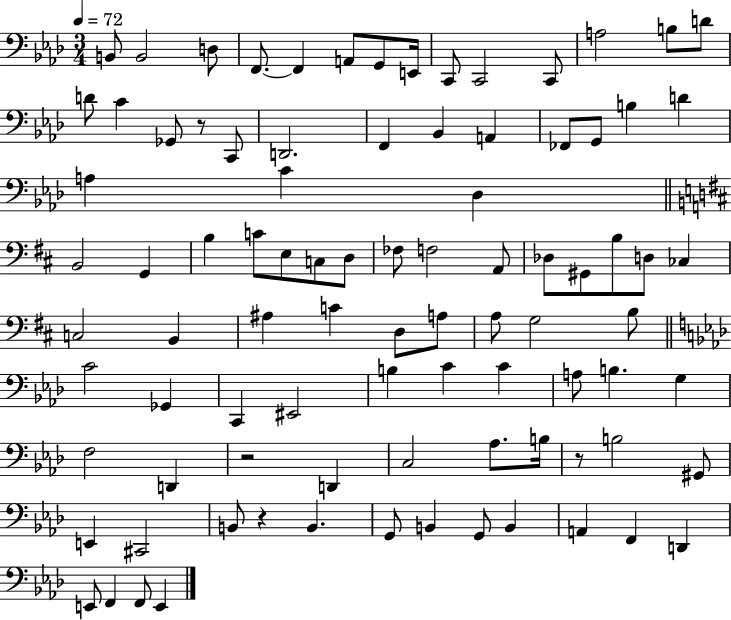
X:1
T:
M:3/4
L:1/8
Q:1/4=72
K:Ab clef=bass
=B,, =B,,4 =D, | F,,3/2- F,,2 =A,, G,, =E,,/2 | C,, C,,4 C,, | =A,4 =B, =D |
=D C2 _G,, z C,, | =D,,6 | F,,2 B,,2 =A,,2 | _F,, G,, =B,2 =D2 |
=A,2 C2 D,2 ||
K:Bm clef=bass
B,,4 G,,2 | B,2 =C E, =C, D, | _F, =F,4 A,, | _D, ^G,, B, =D, _C,2 |
=C,4 B,,2 | ^A,2 =C2 D, =A, | A, G,4 B, ||
K:Ab clef=bass
C4 _G,,2 | C,,2 ^E,,4 | =B,2 C2 C2 | =A, =B,3 G,2 |
F,4 =D,,2 | z4 =D,,2 | C,4 A,3/2 =B,/2 | z =B,4 ^G,, |
=E,,2 ^C,,4 | =B,, z2 =B,,3 | G,, =B,,2 G,, =B,,2 | =A,,2 F,,2 =D,,2 |
=E,, F,,2 F,, =E,,2 |]